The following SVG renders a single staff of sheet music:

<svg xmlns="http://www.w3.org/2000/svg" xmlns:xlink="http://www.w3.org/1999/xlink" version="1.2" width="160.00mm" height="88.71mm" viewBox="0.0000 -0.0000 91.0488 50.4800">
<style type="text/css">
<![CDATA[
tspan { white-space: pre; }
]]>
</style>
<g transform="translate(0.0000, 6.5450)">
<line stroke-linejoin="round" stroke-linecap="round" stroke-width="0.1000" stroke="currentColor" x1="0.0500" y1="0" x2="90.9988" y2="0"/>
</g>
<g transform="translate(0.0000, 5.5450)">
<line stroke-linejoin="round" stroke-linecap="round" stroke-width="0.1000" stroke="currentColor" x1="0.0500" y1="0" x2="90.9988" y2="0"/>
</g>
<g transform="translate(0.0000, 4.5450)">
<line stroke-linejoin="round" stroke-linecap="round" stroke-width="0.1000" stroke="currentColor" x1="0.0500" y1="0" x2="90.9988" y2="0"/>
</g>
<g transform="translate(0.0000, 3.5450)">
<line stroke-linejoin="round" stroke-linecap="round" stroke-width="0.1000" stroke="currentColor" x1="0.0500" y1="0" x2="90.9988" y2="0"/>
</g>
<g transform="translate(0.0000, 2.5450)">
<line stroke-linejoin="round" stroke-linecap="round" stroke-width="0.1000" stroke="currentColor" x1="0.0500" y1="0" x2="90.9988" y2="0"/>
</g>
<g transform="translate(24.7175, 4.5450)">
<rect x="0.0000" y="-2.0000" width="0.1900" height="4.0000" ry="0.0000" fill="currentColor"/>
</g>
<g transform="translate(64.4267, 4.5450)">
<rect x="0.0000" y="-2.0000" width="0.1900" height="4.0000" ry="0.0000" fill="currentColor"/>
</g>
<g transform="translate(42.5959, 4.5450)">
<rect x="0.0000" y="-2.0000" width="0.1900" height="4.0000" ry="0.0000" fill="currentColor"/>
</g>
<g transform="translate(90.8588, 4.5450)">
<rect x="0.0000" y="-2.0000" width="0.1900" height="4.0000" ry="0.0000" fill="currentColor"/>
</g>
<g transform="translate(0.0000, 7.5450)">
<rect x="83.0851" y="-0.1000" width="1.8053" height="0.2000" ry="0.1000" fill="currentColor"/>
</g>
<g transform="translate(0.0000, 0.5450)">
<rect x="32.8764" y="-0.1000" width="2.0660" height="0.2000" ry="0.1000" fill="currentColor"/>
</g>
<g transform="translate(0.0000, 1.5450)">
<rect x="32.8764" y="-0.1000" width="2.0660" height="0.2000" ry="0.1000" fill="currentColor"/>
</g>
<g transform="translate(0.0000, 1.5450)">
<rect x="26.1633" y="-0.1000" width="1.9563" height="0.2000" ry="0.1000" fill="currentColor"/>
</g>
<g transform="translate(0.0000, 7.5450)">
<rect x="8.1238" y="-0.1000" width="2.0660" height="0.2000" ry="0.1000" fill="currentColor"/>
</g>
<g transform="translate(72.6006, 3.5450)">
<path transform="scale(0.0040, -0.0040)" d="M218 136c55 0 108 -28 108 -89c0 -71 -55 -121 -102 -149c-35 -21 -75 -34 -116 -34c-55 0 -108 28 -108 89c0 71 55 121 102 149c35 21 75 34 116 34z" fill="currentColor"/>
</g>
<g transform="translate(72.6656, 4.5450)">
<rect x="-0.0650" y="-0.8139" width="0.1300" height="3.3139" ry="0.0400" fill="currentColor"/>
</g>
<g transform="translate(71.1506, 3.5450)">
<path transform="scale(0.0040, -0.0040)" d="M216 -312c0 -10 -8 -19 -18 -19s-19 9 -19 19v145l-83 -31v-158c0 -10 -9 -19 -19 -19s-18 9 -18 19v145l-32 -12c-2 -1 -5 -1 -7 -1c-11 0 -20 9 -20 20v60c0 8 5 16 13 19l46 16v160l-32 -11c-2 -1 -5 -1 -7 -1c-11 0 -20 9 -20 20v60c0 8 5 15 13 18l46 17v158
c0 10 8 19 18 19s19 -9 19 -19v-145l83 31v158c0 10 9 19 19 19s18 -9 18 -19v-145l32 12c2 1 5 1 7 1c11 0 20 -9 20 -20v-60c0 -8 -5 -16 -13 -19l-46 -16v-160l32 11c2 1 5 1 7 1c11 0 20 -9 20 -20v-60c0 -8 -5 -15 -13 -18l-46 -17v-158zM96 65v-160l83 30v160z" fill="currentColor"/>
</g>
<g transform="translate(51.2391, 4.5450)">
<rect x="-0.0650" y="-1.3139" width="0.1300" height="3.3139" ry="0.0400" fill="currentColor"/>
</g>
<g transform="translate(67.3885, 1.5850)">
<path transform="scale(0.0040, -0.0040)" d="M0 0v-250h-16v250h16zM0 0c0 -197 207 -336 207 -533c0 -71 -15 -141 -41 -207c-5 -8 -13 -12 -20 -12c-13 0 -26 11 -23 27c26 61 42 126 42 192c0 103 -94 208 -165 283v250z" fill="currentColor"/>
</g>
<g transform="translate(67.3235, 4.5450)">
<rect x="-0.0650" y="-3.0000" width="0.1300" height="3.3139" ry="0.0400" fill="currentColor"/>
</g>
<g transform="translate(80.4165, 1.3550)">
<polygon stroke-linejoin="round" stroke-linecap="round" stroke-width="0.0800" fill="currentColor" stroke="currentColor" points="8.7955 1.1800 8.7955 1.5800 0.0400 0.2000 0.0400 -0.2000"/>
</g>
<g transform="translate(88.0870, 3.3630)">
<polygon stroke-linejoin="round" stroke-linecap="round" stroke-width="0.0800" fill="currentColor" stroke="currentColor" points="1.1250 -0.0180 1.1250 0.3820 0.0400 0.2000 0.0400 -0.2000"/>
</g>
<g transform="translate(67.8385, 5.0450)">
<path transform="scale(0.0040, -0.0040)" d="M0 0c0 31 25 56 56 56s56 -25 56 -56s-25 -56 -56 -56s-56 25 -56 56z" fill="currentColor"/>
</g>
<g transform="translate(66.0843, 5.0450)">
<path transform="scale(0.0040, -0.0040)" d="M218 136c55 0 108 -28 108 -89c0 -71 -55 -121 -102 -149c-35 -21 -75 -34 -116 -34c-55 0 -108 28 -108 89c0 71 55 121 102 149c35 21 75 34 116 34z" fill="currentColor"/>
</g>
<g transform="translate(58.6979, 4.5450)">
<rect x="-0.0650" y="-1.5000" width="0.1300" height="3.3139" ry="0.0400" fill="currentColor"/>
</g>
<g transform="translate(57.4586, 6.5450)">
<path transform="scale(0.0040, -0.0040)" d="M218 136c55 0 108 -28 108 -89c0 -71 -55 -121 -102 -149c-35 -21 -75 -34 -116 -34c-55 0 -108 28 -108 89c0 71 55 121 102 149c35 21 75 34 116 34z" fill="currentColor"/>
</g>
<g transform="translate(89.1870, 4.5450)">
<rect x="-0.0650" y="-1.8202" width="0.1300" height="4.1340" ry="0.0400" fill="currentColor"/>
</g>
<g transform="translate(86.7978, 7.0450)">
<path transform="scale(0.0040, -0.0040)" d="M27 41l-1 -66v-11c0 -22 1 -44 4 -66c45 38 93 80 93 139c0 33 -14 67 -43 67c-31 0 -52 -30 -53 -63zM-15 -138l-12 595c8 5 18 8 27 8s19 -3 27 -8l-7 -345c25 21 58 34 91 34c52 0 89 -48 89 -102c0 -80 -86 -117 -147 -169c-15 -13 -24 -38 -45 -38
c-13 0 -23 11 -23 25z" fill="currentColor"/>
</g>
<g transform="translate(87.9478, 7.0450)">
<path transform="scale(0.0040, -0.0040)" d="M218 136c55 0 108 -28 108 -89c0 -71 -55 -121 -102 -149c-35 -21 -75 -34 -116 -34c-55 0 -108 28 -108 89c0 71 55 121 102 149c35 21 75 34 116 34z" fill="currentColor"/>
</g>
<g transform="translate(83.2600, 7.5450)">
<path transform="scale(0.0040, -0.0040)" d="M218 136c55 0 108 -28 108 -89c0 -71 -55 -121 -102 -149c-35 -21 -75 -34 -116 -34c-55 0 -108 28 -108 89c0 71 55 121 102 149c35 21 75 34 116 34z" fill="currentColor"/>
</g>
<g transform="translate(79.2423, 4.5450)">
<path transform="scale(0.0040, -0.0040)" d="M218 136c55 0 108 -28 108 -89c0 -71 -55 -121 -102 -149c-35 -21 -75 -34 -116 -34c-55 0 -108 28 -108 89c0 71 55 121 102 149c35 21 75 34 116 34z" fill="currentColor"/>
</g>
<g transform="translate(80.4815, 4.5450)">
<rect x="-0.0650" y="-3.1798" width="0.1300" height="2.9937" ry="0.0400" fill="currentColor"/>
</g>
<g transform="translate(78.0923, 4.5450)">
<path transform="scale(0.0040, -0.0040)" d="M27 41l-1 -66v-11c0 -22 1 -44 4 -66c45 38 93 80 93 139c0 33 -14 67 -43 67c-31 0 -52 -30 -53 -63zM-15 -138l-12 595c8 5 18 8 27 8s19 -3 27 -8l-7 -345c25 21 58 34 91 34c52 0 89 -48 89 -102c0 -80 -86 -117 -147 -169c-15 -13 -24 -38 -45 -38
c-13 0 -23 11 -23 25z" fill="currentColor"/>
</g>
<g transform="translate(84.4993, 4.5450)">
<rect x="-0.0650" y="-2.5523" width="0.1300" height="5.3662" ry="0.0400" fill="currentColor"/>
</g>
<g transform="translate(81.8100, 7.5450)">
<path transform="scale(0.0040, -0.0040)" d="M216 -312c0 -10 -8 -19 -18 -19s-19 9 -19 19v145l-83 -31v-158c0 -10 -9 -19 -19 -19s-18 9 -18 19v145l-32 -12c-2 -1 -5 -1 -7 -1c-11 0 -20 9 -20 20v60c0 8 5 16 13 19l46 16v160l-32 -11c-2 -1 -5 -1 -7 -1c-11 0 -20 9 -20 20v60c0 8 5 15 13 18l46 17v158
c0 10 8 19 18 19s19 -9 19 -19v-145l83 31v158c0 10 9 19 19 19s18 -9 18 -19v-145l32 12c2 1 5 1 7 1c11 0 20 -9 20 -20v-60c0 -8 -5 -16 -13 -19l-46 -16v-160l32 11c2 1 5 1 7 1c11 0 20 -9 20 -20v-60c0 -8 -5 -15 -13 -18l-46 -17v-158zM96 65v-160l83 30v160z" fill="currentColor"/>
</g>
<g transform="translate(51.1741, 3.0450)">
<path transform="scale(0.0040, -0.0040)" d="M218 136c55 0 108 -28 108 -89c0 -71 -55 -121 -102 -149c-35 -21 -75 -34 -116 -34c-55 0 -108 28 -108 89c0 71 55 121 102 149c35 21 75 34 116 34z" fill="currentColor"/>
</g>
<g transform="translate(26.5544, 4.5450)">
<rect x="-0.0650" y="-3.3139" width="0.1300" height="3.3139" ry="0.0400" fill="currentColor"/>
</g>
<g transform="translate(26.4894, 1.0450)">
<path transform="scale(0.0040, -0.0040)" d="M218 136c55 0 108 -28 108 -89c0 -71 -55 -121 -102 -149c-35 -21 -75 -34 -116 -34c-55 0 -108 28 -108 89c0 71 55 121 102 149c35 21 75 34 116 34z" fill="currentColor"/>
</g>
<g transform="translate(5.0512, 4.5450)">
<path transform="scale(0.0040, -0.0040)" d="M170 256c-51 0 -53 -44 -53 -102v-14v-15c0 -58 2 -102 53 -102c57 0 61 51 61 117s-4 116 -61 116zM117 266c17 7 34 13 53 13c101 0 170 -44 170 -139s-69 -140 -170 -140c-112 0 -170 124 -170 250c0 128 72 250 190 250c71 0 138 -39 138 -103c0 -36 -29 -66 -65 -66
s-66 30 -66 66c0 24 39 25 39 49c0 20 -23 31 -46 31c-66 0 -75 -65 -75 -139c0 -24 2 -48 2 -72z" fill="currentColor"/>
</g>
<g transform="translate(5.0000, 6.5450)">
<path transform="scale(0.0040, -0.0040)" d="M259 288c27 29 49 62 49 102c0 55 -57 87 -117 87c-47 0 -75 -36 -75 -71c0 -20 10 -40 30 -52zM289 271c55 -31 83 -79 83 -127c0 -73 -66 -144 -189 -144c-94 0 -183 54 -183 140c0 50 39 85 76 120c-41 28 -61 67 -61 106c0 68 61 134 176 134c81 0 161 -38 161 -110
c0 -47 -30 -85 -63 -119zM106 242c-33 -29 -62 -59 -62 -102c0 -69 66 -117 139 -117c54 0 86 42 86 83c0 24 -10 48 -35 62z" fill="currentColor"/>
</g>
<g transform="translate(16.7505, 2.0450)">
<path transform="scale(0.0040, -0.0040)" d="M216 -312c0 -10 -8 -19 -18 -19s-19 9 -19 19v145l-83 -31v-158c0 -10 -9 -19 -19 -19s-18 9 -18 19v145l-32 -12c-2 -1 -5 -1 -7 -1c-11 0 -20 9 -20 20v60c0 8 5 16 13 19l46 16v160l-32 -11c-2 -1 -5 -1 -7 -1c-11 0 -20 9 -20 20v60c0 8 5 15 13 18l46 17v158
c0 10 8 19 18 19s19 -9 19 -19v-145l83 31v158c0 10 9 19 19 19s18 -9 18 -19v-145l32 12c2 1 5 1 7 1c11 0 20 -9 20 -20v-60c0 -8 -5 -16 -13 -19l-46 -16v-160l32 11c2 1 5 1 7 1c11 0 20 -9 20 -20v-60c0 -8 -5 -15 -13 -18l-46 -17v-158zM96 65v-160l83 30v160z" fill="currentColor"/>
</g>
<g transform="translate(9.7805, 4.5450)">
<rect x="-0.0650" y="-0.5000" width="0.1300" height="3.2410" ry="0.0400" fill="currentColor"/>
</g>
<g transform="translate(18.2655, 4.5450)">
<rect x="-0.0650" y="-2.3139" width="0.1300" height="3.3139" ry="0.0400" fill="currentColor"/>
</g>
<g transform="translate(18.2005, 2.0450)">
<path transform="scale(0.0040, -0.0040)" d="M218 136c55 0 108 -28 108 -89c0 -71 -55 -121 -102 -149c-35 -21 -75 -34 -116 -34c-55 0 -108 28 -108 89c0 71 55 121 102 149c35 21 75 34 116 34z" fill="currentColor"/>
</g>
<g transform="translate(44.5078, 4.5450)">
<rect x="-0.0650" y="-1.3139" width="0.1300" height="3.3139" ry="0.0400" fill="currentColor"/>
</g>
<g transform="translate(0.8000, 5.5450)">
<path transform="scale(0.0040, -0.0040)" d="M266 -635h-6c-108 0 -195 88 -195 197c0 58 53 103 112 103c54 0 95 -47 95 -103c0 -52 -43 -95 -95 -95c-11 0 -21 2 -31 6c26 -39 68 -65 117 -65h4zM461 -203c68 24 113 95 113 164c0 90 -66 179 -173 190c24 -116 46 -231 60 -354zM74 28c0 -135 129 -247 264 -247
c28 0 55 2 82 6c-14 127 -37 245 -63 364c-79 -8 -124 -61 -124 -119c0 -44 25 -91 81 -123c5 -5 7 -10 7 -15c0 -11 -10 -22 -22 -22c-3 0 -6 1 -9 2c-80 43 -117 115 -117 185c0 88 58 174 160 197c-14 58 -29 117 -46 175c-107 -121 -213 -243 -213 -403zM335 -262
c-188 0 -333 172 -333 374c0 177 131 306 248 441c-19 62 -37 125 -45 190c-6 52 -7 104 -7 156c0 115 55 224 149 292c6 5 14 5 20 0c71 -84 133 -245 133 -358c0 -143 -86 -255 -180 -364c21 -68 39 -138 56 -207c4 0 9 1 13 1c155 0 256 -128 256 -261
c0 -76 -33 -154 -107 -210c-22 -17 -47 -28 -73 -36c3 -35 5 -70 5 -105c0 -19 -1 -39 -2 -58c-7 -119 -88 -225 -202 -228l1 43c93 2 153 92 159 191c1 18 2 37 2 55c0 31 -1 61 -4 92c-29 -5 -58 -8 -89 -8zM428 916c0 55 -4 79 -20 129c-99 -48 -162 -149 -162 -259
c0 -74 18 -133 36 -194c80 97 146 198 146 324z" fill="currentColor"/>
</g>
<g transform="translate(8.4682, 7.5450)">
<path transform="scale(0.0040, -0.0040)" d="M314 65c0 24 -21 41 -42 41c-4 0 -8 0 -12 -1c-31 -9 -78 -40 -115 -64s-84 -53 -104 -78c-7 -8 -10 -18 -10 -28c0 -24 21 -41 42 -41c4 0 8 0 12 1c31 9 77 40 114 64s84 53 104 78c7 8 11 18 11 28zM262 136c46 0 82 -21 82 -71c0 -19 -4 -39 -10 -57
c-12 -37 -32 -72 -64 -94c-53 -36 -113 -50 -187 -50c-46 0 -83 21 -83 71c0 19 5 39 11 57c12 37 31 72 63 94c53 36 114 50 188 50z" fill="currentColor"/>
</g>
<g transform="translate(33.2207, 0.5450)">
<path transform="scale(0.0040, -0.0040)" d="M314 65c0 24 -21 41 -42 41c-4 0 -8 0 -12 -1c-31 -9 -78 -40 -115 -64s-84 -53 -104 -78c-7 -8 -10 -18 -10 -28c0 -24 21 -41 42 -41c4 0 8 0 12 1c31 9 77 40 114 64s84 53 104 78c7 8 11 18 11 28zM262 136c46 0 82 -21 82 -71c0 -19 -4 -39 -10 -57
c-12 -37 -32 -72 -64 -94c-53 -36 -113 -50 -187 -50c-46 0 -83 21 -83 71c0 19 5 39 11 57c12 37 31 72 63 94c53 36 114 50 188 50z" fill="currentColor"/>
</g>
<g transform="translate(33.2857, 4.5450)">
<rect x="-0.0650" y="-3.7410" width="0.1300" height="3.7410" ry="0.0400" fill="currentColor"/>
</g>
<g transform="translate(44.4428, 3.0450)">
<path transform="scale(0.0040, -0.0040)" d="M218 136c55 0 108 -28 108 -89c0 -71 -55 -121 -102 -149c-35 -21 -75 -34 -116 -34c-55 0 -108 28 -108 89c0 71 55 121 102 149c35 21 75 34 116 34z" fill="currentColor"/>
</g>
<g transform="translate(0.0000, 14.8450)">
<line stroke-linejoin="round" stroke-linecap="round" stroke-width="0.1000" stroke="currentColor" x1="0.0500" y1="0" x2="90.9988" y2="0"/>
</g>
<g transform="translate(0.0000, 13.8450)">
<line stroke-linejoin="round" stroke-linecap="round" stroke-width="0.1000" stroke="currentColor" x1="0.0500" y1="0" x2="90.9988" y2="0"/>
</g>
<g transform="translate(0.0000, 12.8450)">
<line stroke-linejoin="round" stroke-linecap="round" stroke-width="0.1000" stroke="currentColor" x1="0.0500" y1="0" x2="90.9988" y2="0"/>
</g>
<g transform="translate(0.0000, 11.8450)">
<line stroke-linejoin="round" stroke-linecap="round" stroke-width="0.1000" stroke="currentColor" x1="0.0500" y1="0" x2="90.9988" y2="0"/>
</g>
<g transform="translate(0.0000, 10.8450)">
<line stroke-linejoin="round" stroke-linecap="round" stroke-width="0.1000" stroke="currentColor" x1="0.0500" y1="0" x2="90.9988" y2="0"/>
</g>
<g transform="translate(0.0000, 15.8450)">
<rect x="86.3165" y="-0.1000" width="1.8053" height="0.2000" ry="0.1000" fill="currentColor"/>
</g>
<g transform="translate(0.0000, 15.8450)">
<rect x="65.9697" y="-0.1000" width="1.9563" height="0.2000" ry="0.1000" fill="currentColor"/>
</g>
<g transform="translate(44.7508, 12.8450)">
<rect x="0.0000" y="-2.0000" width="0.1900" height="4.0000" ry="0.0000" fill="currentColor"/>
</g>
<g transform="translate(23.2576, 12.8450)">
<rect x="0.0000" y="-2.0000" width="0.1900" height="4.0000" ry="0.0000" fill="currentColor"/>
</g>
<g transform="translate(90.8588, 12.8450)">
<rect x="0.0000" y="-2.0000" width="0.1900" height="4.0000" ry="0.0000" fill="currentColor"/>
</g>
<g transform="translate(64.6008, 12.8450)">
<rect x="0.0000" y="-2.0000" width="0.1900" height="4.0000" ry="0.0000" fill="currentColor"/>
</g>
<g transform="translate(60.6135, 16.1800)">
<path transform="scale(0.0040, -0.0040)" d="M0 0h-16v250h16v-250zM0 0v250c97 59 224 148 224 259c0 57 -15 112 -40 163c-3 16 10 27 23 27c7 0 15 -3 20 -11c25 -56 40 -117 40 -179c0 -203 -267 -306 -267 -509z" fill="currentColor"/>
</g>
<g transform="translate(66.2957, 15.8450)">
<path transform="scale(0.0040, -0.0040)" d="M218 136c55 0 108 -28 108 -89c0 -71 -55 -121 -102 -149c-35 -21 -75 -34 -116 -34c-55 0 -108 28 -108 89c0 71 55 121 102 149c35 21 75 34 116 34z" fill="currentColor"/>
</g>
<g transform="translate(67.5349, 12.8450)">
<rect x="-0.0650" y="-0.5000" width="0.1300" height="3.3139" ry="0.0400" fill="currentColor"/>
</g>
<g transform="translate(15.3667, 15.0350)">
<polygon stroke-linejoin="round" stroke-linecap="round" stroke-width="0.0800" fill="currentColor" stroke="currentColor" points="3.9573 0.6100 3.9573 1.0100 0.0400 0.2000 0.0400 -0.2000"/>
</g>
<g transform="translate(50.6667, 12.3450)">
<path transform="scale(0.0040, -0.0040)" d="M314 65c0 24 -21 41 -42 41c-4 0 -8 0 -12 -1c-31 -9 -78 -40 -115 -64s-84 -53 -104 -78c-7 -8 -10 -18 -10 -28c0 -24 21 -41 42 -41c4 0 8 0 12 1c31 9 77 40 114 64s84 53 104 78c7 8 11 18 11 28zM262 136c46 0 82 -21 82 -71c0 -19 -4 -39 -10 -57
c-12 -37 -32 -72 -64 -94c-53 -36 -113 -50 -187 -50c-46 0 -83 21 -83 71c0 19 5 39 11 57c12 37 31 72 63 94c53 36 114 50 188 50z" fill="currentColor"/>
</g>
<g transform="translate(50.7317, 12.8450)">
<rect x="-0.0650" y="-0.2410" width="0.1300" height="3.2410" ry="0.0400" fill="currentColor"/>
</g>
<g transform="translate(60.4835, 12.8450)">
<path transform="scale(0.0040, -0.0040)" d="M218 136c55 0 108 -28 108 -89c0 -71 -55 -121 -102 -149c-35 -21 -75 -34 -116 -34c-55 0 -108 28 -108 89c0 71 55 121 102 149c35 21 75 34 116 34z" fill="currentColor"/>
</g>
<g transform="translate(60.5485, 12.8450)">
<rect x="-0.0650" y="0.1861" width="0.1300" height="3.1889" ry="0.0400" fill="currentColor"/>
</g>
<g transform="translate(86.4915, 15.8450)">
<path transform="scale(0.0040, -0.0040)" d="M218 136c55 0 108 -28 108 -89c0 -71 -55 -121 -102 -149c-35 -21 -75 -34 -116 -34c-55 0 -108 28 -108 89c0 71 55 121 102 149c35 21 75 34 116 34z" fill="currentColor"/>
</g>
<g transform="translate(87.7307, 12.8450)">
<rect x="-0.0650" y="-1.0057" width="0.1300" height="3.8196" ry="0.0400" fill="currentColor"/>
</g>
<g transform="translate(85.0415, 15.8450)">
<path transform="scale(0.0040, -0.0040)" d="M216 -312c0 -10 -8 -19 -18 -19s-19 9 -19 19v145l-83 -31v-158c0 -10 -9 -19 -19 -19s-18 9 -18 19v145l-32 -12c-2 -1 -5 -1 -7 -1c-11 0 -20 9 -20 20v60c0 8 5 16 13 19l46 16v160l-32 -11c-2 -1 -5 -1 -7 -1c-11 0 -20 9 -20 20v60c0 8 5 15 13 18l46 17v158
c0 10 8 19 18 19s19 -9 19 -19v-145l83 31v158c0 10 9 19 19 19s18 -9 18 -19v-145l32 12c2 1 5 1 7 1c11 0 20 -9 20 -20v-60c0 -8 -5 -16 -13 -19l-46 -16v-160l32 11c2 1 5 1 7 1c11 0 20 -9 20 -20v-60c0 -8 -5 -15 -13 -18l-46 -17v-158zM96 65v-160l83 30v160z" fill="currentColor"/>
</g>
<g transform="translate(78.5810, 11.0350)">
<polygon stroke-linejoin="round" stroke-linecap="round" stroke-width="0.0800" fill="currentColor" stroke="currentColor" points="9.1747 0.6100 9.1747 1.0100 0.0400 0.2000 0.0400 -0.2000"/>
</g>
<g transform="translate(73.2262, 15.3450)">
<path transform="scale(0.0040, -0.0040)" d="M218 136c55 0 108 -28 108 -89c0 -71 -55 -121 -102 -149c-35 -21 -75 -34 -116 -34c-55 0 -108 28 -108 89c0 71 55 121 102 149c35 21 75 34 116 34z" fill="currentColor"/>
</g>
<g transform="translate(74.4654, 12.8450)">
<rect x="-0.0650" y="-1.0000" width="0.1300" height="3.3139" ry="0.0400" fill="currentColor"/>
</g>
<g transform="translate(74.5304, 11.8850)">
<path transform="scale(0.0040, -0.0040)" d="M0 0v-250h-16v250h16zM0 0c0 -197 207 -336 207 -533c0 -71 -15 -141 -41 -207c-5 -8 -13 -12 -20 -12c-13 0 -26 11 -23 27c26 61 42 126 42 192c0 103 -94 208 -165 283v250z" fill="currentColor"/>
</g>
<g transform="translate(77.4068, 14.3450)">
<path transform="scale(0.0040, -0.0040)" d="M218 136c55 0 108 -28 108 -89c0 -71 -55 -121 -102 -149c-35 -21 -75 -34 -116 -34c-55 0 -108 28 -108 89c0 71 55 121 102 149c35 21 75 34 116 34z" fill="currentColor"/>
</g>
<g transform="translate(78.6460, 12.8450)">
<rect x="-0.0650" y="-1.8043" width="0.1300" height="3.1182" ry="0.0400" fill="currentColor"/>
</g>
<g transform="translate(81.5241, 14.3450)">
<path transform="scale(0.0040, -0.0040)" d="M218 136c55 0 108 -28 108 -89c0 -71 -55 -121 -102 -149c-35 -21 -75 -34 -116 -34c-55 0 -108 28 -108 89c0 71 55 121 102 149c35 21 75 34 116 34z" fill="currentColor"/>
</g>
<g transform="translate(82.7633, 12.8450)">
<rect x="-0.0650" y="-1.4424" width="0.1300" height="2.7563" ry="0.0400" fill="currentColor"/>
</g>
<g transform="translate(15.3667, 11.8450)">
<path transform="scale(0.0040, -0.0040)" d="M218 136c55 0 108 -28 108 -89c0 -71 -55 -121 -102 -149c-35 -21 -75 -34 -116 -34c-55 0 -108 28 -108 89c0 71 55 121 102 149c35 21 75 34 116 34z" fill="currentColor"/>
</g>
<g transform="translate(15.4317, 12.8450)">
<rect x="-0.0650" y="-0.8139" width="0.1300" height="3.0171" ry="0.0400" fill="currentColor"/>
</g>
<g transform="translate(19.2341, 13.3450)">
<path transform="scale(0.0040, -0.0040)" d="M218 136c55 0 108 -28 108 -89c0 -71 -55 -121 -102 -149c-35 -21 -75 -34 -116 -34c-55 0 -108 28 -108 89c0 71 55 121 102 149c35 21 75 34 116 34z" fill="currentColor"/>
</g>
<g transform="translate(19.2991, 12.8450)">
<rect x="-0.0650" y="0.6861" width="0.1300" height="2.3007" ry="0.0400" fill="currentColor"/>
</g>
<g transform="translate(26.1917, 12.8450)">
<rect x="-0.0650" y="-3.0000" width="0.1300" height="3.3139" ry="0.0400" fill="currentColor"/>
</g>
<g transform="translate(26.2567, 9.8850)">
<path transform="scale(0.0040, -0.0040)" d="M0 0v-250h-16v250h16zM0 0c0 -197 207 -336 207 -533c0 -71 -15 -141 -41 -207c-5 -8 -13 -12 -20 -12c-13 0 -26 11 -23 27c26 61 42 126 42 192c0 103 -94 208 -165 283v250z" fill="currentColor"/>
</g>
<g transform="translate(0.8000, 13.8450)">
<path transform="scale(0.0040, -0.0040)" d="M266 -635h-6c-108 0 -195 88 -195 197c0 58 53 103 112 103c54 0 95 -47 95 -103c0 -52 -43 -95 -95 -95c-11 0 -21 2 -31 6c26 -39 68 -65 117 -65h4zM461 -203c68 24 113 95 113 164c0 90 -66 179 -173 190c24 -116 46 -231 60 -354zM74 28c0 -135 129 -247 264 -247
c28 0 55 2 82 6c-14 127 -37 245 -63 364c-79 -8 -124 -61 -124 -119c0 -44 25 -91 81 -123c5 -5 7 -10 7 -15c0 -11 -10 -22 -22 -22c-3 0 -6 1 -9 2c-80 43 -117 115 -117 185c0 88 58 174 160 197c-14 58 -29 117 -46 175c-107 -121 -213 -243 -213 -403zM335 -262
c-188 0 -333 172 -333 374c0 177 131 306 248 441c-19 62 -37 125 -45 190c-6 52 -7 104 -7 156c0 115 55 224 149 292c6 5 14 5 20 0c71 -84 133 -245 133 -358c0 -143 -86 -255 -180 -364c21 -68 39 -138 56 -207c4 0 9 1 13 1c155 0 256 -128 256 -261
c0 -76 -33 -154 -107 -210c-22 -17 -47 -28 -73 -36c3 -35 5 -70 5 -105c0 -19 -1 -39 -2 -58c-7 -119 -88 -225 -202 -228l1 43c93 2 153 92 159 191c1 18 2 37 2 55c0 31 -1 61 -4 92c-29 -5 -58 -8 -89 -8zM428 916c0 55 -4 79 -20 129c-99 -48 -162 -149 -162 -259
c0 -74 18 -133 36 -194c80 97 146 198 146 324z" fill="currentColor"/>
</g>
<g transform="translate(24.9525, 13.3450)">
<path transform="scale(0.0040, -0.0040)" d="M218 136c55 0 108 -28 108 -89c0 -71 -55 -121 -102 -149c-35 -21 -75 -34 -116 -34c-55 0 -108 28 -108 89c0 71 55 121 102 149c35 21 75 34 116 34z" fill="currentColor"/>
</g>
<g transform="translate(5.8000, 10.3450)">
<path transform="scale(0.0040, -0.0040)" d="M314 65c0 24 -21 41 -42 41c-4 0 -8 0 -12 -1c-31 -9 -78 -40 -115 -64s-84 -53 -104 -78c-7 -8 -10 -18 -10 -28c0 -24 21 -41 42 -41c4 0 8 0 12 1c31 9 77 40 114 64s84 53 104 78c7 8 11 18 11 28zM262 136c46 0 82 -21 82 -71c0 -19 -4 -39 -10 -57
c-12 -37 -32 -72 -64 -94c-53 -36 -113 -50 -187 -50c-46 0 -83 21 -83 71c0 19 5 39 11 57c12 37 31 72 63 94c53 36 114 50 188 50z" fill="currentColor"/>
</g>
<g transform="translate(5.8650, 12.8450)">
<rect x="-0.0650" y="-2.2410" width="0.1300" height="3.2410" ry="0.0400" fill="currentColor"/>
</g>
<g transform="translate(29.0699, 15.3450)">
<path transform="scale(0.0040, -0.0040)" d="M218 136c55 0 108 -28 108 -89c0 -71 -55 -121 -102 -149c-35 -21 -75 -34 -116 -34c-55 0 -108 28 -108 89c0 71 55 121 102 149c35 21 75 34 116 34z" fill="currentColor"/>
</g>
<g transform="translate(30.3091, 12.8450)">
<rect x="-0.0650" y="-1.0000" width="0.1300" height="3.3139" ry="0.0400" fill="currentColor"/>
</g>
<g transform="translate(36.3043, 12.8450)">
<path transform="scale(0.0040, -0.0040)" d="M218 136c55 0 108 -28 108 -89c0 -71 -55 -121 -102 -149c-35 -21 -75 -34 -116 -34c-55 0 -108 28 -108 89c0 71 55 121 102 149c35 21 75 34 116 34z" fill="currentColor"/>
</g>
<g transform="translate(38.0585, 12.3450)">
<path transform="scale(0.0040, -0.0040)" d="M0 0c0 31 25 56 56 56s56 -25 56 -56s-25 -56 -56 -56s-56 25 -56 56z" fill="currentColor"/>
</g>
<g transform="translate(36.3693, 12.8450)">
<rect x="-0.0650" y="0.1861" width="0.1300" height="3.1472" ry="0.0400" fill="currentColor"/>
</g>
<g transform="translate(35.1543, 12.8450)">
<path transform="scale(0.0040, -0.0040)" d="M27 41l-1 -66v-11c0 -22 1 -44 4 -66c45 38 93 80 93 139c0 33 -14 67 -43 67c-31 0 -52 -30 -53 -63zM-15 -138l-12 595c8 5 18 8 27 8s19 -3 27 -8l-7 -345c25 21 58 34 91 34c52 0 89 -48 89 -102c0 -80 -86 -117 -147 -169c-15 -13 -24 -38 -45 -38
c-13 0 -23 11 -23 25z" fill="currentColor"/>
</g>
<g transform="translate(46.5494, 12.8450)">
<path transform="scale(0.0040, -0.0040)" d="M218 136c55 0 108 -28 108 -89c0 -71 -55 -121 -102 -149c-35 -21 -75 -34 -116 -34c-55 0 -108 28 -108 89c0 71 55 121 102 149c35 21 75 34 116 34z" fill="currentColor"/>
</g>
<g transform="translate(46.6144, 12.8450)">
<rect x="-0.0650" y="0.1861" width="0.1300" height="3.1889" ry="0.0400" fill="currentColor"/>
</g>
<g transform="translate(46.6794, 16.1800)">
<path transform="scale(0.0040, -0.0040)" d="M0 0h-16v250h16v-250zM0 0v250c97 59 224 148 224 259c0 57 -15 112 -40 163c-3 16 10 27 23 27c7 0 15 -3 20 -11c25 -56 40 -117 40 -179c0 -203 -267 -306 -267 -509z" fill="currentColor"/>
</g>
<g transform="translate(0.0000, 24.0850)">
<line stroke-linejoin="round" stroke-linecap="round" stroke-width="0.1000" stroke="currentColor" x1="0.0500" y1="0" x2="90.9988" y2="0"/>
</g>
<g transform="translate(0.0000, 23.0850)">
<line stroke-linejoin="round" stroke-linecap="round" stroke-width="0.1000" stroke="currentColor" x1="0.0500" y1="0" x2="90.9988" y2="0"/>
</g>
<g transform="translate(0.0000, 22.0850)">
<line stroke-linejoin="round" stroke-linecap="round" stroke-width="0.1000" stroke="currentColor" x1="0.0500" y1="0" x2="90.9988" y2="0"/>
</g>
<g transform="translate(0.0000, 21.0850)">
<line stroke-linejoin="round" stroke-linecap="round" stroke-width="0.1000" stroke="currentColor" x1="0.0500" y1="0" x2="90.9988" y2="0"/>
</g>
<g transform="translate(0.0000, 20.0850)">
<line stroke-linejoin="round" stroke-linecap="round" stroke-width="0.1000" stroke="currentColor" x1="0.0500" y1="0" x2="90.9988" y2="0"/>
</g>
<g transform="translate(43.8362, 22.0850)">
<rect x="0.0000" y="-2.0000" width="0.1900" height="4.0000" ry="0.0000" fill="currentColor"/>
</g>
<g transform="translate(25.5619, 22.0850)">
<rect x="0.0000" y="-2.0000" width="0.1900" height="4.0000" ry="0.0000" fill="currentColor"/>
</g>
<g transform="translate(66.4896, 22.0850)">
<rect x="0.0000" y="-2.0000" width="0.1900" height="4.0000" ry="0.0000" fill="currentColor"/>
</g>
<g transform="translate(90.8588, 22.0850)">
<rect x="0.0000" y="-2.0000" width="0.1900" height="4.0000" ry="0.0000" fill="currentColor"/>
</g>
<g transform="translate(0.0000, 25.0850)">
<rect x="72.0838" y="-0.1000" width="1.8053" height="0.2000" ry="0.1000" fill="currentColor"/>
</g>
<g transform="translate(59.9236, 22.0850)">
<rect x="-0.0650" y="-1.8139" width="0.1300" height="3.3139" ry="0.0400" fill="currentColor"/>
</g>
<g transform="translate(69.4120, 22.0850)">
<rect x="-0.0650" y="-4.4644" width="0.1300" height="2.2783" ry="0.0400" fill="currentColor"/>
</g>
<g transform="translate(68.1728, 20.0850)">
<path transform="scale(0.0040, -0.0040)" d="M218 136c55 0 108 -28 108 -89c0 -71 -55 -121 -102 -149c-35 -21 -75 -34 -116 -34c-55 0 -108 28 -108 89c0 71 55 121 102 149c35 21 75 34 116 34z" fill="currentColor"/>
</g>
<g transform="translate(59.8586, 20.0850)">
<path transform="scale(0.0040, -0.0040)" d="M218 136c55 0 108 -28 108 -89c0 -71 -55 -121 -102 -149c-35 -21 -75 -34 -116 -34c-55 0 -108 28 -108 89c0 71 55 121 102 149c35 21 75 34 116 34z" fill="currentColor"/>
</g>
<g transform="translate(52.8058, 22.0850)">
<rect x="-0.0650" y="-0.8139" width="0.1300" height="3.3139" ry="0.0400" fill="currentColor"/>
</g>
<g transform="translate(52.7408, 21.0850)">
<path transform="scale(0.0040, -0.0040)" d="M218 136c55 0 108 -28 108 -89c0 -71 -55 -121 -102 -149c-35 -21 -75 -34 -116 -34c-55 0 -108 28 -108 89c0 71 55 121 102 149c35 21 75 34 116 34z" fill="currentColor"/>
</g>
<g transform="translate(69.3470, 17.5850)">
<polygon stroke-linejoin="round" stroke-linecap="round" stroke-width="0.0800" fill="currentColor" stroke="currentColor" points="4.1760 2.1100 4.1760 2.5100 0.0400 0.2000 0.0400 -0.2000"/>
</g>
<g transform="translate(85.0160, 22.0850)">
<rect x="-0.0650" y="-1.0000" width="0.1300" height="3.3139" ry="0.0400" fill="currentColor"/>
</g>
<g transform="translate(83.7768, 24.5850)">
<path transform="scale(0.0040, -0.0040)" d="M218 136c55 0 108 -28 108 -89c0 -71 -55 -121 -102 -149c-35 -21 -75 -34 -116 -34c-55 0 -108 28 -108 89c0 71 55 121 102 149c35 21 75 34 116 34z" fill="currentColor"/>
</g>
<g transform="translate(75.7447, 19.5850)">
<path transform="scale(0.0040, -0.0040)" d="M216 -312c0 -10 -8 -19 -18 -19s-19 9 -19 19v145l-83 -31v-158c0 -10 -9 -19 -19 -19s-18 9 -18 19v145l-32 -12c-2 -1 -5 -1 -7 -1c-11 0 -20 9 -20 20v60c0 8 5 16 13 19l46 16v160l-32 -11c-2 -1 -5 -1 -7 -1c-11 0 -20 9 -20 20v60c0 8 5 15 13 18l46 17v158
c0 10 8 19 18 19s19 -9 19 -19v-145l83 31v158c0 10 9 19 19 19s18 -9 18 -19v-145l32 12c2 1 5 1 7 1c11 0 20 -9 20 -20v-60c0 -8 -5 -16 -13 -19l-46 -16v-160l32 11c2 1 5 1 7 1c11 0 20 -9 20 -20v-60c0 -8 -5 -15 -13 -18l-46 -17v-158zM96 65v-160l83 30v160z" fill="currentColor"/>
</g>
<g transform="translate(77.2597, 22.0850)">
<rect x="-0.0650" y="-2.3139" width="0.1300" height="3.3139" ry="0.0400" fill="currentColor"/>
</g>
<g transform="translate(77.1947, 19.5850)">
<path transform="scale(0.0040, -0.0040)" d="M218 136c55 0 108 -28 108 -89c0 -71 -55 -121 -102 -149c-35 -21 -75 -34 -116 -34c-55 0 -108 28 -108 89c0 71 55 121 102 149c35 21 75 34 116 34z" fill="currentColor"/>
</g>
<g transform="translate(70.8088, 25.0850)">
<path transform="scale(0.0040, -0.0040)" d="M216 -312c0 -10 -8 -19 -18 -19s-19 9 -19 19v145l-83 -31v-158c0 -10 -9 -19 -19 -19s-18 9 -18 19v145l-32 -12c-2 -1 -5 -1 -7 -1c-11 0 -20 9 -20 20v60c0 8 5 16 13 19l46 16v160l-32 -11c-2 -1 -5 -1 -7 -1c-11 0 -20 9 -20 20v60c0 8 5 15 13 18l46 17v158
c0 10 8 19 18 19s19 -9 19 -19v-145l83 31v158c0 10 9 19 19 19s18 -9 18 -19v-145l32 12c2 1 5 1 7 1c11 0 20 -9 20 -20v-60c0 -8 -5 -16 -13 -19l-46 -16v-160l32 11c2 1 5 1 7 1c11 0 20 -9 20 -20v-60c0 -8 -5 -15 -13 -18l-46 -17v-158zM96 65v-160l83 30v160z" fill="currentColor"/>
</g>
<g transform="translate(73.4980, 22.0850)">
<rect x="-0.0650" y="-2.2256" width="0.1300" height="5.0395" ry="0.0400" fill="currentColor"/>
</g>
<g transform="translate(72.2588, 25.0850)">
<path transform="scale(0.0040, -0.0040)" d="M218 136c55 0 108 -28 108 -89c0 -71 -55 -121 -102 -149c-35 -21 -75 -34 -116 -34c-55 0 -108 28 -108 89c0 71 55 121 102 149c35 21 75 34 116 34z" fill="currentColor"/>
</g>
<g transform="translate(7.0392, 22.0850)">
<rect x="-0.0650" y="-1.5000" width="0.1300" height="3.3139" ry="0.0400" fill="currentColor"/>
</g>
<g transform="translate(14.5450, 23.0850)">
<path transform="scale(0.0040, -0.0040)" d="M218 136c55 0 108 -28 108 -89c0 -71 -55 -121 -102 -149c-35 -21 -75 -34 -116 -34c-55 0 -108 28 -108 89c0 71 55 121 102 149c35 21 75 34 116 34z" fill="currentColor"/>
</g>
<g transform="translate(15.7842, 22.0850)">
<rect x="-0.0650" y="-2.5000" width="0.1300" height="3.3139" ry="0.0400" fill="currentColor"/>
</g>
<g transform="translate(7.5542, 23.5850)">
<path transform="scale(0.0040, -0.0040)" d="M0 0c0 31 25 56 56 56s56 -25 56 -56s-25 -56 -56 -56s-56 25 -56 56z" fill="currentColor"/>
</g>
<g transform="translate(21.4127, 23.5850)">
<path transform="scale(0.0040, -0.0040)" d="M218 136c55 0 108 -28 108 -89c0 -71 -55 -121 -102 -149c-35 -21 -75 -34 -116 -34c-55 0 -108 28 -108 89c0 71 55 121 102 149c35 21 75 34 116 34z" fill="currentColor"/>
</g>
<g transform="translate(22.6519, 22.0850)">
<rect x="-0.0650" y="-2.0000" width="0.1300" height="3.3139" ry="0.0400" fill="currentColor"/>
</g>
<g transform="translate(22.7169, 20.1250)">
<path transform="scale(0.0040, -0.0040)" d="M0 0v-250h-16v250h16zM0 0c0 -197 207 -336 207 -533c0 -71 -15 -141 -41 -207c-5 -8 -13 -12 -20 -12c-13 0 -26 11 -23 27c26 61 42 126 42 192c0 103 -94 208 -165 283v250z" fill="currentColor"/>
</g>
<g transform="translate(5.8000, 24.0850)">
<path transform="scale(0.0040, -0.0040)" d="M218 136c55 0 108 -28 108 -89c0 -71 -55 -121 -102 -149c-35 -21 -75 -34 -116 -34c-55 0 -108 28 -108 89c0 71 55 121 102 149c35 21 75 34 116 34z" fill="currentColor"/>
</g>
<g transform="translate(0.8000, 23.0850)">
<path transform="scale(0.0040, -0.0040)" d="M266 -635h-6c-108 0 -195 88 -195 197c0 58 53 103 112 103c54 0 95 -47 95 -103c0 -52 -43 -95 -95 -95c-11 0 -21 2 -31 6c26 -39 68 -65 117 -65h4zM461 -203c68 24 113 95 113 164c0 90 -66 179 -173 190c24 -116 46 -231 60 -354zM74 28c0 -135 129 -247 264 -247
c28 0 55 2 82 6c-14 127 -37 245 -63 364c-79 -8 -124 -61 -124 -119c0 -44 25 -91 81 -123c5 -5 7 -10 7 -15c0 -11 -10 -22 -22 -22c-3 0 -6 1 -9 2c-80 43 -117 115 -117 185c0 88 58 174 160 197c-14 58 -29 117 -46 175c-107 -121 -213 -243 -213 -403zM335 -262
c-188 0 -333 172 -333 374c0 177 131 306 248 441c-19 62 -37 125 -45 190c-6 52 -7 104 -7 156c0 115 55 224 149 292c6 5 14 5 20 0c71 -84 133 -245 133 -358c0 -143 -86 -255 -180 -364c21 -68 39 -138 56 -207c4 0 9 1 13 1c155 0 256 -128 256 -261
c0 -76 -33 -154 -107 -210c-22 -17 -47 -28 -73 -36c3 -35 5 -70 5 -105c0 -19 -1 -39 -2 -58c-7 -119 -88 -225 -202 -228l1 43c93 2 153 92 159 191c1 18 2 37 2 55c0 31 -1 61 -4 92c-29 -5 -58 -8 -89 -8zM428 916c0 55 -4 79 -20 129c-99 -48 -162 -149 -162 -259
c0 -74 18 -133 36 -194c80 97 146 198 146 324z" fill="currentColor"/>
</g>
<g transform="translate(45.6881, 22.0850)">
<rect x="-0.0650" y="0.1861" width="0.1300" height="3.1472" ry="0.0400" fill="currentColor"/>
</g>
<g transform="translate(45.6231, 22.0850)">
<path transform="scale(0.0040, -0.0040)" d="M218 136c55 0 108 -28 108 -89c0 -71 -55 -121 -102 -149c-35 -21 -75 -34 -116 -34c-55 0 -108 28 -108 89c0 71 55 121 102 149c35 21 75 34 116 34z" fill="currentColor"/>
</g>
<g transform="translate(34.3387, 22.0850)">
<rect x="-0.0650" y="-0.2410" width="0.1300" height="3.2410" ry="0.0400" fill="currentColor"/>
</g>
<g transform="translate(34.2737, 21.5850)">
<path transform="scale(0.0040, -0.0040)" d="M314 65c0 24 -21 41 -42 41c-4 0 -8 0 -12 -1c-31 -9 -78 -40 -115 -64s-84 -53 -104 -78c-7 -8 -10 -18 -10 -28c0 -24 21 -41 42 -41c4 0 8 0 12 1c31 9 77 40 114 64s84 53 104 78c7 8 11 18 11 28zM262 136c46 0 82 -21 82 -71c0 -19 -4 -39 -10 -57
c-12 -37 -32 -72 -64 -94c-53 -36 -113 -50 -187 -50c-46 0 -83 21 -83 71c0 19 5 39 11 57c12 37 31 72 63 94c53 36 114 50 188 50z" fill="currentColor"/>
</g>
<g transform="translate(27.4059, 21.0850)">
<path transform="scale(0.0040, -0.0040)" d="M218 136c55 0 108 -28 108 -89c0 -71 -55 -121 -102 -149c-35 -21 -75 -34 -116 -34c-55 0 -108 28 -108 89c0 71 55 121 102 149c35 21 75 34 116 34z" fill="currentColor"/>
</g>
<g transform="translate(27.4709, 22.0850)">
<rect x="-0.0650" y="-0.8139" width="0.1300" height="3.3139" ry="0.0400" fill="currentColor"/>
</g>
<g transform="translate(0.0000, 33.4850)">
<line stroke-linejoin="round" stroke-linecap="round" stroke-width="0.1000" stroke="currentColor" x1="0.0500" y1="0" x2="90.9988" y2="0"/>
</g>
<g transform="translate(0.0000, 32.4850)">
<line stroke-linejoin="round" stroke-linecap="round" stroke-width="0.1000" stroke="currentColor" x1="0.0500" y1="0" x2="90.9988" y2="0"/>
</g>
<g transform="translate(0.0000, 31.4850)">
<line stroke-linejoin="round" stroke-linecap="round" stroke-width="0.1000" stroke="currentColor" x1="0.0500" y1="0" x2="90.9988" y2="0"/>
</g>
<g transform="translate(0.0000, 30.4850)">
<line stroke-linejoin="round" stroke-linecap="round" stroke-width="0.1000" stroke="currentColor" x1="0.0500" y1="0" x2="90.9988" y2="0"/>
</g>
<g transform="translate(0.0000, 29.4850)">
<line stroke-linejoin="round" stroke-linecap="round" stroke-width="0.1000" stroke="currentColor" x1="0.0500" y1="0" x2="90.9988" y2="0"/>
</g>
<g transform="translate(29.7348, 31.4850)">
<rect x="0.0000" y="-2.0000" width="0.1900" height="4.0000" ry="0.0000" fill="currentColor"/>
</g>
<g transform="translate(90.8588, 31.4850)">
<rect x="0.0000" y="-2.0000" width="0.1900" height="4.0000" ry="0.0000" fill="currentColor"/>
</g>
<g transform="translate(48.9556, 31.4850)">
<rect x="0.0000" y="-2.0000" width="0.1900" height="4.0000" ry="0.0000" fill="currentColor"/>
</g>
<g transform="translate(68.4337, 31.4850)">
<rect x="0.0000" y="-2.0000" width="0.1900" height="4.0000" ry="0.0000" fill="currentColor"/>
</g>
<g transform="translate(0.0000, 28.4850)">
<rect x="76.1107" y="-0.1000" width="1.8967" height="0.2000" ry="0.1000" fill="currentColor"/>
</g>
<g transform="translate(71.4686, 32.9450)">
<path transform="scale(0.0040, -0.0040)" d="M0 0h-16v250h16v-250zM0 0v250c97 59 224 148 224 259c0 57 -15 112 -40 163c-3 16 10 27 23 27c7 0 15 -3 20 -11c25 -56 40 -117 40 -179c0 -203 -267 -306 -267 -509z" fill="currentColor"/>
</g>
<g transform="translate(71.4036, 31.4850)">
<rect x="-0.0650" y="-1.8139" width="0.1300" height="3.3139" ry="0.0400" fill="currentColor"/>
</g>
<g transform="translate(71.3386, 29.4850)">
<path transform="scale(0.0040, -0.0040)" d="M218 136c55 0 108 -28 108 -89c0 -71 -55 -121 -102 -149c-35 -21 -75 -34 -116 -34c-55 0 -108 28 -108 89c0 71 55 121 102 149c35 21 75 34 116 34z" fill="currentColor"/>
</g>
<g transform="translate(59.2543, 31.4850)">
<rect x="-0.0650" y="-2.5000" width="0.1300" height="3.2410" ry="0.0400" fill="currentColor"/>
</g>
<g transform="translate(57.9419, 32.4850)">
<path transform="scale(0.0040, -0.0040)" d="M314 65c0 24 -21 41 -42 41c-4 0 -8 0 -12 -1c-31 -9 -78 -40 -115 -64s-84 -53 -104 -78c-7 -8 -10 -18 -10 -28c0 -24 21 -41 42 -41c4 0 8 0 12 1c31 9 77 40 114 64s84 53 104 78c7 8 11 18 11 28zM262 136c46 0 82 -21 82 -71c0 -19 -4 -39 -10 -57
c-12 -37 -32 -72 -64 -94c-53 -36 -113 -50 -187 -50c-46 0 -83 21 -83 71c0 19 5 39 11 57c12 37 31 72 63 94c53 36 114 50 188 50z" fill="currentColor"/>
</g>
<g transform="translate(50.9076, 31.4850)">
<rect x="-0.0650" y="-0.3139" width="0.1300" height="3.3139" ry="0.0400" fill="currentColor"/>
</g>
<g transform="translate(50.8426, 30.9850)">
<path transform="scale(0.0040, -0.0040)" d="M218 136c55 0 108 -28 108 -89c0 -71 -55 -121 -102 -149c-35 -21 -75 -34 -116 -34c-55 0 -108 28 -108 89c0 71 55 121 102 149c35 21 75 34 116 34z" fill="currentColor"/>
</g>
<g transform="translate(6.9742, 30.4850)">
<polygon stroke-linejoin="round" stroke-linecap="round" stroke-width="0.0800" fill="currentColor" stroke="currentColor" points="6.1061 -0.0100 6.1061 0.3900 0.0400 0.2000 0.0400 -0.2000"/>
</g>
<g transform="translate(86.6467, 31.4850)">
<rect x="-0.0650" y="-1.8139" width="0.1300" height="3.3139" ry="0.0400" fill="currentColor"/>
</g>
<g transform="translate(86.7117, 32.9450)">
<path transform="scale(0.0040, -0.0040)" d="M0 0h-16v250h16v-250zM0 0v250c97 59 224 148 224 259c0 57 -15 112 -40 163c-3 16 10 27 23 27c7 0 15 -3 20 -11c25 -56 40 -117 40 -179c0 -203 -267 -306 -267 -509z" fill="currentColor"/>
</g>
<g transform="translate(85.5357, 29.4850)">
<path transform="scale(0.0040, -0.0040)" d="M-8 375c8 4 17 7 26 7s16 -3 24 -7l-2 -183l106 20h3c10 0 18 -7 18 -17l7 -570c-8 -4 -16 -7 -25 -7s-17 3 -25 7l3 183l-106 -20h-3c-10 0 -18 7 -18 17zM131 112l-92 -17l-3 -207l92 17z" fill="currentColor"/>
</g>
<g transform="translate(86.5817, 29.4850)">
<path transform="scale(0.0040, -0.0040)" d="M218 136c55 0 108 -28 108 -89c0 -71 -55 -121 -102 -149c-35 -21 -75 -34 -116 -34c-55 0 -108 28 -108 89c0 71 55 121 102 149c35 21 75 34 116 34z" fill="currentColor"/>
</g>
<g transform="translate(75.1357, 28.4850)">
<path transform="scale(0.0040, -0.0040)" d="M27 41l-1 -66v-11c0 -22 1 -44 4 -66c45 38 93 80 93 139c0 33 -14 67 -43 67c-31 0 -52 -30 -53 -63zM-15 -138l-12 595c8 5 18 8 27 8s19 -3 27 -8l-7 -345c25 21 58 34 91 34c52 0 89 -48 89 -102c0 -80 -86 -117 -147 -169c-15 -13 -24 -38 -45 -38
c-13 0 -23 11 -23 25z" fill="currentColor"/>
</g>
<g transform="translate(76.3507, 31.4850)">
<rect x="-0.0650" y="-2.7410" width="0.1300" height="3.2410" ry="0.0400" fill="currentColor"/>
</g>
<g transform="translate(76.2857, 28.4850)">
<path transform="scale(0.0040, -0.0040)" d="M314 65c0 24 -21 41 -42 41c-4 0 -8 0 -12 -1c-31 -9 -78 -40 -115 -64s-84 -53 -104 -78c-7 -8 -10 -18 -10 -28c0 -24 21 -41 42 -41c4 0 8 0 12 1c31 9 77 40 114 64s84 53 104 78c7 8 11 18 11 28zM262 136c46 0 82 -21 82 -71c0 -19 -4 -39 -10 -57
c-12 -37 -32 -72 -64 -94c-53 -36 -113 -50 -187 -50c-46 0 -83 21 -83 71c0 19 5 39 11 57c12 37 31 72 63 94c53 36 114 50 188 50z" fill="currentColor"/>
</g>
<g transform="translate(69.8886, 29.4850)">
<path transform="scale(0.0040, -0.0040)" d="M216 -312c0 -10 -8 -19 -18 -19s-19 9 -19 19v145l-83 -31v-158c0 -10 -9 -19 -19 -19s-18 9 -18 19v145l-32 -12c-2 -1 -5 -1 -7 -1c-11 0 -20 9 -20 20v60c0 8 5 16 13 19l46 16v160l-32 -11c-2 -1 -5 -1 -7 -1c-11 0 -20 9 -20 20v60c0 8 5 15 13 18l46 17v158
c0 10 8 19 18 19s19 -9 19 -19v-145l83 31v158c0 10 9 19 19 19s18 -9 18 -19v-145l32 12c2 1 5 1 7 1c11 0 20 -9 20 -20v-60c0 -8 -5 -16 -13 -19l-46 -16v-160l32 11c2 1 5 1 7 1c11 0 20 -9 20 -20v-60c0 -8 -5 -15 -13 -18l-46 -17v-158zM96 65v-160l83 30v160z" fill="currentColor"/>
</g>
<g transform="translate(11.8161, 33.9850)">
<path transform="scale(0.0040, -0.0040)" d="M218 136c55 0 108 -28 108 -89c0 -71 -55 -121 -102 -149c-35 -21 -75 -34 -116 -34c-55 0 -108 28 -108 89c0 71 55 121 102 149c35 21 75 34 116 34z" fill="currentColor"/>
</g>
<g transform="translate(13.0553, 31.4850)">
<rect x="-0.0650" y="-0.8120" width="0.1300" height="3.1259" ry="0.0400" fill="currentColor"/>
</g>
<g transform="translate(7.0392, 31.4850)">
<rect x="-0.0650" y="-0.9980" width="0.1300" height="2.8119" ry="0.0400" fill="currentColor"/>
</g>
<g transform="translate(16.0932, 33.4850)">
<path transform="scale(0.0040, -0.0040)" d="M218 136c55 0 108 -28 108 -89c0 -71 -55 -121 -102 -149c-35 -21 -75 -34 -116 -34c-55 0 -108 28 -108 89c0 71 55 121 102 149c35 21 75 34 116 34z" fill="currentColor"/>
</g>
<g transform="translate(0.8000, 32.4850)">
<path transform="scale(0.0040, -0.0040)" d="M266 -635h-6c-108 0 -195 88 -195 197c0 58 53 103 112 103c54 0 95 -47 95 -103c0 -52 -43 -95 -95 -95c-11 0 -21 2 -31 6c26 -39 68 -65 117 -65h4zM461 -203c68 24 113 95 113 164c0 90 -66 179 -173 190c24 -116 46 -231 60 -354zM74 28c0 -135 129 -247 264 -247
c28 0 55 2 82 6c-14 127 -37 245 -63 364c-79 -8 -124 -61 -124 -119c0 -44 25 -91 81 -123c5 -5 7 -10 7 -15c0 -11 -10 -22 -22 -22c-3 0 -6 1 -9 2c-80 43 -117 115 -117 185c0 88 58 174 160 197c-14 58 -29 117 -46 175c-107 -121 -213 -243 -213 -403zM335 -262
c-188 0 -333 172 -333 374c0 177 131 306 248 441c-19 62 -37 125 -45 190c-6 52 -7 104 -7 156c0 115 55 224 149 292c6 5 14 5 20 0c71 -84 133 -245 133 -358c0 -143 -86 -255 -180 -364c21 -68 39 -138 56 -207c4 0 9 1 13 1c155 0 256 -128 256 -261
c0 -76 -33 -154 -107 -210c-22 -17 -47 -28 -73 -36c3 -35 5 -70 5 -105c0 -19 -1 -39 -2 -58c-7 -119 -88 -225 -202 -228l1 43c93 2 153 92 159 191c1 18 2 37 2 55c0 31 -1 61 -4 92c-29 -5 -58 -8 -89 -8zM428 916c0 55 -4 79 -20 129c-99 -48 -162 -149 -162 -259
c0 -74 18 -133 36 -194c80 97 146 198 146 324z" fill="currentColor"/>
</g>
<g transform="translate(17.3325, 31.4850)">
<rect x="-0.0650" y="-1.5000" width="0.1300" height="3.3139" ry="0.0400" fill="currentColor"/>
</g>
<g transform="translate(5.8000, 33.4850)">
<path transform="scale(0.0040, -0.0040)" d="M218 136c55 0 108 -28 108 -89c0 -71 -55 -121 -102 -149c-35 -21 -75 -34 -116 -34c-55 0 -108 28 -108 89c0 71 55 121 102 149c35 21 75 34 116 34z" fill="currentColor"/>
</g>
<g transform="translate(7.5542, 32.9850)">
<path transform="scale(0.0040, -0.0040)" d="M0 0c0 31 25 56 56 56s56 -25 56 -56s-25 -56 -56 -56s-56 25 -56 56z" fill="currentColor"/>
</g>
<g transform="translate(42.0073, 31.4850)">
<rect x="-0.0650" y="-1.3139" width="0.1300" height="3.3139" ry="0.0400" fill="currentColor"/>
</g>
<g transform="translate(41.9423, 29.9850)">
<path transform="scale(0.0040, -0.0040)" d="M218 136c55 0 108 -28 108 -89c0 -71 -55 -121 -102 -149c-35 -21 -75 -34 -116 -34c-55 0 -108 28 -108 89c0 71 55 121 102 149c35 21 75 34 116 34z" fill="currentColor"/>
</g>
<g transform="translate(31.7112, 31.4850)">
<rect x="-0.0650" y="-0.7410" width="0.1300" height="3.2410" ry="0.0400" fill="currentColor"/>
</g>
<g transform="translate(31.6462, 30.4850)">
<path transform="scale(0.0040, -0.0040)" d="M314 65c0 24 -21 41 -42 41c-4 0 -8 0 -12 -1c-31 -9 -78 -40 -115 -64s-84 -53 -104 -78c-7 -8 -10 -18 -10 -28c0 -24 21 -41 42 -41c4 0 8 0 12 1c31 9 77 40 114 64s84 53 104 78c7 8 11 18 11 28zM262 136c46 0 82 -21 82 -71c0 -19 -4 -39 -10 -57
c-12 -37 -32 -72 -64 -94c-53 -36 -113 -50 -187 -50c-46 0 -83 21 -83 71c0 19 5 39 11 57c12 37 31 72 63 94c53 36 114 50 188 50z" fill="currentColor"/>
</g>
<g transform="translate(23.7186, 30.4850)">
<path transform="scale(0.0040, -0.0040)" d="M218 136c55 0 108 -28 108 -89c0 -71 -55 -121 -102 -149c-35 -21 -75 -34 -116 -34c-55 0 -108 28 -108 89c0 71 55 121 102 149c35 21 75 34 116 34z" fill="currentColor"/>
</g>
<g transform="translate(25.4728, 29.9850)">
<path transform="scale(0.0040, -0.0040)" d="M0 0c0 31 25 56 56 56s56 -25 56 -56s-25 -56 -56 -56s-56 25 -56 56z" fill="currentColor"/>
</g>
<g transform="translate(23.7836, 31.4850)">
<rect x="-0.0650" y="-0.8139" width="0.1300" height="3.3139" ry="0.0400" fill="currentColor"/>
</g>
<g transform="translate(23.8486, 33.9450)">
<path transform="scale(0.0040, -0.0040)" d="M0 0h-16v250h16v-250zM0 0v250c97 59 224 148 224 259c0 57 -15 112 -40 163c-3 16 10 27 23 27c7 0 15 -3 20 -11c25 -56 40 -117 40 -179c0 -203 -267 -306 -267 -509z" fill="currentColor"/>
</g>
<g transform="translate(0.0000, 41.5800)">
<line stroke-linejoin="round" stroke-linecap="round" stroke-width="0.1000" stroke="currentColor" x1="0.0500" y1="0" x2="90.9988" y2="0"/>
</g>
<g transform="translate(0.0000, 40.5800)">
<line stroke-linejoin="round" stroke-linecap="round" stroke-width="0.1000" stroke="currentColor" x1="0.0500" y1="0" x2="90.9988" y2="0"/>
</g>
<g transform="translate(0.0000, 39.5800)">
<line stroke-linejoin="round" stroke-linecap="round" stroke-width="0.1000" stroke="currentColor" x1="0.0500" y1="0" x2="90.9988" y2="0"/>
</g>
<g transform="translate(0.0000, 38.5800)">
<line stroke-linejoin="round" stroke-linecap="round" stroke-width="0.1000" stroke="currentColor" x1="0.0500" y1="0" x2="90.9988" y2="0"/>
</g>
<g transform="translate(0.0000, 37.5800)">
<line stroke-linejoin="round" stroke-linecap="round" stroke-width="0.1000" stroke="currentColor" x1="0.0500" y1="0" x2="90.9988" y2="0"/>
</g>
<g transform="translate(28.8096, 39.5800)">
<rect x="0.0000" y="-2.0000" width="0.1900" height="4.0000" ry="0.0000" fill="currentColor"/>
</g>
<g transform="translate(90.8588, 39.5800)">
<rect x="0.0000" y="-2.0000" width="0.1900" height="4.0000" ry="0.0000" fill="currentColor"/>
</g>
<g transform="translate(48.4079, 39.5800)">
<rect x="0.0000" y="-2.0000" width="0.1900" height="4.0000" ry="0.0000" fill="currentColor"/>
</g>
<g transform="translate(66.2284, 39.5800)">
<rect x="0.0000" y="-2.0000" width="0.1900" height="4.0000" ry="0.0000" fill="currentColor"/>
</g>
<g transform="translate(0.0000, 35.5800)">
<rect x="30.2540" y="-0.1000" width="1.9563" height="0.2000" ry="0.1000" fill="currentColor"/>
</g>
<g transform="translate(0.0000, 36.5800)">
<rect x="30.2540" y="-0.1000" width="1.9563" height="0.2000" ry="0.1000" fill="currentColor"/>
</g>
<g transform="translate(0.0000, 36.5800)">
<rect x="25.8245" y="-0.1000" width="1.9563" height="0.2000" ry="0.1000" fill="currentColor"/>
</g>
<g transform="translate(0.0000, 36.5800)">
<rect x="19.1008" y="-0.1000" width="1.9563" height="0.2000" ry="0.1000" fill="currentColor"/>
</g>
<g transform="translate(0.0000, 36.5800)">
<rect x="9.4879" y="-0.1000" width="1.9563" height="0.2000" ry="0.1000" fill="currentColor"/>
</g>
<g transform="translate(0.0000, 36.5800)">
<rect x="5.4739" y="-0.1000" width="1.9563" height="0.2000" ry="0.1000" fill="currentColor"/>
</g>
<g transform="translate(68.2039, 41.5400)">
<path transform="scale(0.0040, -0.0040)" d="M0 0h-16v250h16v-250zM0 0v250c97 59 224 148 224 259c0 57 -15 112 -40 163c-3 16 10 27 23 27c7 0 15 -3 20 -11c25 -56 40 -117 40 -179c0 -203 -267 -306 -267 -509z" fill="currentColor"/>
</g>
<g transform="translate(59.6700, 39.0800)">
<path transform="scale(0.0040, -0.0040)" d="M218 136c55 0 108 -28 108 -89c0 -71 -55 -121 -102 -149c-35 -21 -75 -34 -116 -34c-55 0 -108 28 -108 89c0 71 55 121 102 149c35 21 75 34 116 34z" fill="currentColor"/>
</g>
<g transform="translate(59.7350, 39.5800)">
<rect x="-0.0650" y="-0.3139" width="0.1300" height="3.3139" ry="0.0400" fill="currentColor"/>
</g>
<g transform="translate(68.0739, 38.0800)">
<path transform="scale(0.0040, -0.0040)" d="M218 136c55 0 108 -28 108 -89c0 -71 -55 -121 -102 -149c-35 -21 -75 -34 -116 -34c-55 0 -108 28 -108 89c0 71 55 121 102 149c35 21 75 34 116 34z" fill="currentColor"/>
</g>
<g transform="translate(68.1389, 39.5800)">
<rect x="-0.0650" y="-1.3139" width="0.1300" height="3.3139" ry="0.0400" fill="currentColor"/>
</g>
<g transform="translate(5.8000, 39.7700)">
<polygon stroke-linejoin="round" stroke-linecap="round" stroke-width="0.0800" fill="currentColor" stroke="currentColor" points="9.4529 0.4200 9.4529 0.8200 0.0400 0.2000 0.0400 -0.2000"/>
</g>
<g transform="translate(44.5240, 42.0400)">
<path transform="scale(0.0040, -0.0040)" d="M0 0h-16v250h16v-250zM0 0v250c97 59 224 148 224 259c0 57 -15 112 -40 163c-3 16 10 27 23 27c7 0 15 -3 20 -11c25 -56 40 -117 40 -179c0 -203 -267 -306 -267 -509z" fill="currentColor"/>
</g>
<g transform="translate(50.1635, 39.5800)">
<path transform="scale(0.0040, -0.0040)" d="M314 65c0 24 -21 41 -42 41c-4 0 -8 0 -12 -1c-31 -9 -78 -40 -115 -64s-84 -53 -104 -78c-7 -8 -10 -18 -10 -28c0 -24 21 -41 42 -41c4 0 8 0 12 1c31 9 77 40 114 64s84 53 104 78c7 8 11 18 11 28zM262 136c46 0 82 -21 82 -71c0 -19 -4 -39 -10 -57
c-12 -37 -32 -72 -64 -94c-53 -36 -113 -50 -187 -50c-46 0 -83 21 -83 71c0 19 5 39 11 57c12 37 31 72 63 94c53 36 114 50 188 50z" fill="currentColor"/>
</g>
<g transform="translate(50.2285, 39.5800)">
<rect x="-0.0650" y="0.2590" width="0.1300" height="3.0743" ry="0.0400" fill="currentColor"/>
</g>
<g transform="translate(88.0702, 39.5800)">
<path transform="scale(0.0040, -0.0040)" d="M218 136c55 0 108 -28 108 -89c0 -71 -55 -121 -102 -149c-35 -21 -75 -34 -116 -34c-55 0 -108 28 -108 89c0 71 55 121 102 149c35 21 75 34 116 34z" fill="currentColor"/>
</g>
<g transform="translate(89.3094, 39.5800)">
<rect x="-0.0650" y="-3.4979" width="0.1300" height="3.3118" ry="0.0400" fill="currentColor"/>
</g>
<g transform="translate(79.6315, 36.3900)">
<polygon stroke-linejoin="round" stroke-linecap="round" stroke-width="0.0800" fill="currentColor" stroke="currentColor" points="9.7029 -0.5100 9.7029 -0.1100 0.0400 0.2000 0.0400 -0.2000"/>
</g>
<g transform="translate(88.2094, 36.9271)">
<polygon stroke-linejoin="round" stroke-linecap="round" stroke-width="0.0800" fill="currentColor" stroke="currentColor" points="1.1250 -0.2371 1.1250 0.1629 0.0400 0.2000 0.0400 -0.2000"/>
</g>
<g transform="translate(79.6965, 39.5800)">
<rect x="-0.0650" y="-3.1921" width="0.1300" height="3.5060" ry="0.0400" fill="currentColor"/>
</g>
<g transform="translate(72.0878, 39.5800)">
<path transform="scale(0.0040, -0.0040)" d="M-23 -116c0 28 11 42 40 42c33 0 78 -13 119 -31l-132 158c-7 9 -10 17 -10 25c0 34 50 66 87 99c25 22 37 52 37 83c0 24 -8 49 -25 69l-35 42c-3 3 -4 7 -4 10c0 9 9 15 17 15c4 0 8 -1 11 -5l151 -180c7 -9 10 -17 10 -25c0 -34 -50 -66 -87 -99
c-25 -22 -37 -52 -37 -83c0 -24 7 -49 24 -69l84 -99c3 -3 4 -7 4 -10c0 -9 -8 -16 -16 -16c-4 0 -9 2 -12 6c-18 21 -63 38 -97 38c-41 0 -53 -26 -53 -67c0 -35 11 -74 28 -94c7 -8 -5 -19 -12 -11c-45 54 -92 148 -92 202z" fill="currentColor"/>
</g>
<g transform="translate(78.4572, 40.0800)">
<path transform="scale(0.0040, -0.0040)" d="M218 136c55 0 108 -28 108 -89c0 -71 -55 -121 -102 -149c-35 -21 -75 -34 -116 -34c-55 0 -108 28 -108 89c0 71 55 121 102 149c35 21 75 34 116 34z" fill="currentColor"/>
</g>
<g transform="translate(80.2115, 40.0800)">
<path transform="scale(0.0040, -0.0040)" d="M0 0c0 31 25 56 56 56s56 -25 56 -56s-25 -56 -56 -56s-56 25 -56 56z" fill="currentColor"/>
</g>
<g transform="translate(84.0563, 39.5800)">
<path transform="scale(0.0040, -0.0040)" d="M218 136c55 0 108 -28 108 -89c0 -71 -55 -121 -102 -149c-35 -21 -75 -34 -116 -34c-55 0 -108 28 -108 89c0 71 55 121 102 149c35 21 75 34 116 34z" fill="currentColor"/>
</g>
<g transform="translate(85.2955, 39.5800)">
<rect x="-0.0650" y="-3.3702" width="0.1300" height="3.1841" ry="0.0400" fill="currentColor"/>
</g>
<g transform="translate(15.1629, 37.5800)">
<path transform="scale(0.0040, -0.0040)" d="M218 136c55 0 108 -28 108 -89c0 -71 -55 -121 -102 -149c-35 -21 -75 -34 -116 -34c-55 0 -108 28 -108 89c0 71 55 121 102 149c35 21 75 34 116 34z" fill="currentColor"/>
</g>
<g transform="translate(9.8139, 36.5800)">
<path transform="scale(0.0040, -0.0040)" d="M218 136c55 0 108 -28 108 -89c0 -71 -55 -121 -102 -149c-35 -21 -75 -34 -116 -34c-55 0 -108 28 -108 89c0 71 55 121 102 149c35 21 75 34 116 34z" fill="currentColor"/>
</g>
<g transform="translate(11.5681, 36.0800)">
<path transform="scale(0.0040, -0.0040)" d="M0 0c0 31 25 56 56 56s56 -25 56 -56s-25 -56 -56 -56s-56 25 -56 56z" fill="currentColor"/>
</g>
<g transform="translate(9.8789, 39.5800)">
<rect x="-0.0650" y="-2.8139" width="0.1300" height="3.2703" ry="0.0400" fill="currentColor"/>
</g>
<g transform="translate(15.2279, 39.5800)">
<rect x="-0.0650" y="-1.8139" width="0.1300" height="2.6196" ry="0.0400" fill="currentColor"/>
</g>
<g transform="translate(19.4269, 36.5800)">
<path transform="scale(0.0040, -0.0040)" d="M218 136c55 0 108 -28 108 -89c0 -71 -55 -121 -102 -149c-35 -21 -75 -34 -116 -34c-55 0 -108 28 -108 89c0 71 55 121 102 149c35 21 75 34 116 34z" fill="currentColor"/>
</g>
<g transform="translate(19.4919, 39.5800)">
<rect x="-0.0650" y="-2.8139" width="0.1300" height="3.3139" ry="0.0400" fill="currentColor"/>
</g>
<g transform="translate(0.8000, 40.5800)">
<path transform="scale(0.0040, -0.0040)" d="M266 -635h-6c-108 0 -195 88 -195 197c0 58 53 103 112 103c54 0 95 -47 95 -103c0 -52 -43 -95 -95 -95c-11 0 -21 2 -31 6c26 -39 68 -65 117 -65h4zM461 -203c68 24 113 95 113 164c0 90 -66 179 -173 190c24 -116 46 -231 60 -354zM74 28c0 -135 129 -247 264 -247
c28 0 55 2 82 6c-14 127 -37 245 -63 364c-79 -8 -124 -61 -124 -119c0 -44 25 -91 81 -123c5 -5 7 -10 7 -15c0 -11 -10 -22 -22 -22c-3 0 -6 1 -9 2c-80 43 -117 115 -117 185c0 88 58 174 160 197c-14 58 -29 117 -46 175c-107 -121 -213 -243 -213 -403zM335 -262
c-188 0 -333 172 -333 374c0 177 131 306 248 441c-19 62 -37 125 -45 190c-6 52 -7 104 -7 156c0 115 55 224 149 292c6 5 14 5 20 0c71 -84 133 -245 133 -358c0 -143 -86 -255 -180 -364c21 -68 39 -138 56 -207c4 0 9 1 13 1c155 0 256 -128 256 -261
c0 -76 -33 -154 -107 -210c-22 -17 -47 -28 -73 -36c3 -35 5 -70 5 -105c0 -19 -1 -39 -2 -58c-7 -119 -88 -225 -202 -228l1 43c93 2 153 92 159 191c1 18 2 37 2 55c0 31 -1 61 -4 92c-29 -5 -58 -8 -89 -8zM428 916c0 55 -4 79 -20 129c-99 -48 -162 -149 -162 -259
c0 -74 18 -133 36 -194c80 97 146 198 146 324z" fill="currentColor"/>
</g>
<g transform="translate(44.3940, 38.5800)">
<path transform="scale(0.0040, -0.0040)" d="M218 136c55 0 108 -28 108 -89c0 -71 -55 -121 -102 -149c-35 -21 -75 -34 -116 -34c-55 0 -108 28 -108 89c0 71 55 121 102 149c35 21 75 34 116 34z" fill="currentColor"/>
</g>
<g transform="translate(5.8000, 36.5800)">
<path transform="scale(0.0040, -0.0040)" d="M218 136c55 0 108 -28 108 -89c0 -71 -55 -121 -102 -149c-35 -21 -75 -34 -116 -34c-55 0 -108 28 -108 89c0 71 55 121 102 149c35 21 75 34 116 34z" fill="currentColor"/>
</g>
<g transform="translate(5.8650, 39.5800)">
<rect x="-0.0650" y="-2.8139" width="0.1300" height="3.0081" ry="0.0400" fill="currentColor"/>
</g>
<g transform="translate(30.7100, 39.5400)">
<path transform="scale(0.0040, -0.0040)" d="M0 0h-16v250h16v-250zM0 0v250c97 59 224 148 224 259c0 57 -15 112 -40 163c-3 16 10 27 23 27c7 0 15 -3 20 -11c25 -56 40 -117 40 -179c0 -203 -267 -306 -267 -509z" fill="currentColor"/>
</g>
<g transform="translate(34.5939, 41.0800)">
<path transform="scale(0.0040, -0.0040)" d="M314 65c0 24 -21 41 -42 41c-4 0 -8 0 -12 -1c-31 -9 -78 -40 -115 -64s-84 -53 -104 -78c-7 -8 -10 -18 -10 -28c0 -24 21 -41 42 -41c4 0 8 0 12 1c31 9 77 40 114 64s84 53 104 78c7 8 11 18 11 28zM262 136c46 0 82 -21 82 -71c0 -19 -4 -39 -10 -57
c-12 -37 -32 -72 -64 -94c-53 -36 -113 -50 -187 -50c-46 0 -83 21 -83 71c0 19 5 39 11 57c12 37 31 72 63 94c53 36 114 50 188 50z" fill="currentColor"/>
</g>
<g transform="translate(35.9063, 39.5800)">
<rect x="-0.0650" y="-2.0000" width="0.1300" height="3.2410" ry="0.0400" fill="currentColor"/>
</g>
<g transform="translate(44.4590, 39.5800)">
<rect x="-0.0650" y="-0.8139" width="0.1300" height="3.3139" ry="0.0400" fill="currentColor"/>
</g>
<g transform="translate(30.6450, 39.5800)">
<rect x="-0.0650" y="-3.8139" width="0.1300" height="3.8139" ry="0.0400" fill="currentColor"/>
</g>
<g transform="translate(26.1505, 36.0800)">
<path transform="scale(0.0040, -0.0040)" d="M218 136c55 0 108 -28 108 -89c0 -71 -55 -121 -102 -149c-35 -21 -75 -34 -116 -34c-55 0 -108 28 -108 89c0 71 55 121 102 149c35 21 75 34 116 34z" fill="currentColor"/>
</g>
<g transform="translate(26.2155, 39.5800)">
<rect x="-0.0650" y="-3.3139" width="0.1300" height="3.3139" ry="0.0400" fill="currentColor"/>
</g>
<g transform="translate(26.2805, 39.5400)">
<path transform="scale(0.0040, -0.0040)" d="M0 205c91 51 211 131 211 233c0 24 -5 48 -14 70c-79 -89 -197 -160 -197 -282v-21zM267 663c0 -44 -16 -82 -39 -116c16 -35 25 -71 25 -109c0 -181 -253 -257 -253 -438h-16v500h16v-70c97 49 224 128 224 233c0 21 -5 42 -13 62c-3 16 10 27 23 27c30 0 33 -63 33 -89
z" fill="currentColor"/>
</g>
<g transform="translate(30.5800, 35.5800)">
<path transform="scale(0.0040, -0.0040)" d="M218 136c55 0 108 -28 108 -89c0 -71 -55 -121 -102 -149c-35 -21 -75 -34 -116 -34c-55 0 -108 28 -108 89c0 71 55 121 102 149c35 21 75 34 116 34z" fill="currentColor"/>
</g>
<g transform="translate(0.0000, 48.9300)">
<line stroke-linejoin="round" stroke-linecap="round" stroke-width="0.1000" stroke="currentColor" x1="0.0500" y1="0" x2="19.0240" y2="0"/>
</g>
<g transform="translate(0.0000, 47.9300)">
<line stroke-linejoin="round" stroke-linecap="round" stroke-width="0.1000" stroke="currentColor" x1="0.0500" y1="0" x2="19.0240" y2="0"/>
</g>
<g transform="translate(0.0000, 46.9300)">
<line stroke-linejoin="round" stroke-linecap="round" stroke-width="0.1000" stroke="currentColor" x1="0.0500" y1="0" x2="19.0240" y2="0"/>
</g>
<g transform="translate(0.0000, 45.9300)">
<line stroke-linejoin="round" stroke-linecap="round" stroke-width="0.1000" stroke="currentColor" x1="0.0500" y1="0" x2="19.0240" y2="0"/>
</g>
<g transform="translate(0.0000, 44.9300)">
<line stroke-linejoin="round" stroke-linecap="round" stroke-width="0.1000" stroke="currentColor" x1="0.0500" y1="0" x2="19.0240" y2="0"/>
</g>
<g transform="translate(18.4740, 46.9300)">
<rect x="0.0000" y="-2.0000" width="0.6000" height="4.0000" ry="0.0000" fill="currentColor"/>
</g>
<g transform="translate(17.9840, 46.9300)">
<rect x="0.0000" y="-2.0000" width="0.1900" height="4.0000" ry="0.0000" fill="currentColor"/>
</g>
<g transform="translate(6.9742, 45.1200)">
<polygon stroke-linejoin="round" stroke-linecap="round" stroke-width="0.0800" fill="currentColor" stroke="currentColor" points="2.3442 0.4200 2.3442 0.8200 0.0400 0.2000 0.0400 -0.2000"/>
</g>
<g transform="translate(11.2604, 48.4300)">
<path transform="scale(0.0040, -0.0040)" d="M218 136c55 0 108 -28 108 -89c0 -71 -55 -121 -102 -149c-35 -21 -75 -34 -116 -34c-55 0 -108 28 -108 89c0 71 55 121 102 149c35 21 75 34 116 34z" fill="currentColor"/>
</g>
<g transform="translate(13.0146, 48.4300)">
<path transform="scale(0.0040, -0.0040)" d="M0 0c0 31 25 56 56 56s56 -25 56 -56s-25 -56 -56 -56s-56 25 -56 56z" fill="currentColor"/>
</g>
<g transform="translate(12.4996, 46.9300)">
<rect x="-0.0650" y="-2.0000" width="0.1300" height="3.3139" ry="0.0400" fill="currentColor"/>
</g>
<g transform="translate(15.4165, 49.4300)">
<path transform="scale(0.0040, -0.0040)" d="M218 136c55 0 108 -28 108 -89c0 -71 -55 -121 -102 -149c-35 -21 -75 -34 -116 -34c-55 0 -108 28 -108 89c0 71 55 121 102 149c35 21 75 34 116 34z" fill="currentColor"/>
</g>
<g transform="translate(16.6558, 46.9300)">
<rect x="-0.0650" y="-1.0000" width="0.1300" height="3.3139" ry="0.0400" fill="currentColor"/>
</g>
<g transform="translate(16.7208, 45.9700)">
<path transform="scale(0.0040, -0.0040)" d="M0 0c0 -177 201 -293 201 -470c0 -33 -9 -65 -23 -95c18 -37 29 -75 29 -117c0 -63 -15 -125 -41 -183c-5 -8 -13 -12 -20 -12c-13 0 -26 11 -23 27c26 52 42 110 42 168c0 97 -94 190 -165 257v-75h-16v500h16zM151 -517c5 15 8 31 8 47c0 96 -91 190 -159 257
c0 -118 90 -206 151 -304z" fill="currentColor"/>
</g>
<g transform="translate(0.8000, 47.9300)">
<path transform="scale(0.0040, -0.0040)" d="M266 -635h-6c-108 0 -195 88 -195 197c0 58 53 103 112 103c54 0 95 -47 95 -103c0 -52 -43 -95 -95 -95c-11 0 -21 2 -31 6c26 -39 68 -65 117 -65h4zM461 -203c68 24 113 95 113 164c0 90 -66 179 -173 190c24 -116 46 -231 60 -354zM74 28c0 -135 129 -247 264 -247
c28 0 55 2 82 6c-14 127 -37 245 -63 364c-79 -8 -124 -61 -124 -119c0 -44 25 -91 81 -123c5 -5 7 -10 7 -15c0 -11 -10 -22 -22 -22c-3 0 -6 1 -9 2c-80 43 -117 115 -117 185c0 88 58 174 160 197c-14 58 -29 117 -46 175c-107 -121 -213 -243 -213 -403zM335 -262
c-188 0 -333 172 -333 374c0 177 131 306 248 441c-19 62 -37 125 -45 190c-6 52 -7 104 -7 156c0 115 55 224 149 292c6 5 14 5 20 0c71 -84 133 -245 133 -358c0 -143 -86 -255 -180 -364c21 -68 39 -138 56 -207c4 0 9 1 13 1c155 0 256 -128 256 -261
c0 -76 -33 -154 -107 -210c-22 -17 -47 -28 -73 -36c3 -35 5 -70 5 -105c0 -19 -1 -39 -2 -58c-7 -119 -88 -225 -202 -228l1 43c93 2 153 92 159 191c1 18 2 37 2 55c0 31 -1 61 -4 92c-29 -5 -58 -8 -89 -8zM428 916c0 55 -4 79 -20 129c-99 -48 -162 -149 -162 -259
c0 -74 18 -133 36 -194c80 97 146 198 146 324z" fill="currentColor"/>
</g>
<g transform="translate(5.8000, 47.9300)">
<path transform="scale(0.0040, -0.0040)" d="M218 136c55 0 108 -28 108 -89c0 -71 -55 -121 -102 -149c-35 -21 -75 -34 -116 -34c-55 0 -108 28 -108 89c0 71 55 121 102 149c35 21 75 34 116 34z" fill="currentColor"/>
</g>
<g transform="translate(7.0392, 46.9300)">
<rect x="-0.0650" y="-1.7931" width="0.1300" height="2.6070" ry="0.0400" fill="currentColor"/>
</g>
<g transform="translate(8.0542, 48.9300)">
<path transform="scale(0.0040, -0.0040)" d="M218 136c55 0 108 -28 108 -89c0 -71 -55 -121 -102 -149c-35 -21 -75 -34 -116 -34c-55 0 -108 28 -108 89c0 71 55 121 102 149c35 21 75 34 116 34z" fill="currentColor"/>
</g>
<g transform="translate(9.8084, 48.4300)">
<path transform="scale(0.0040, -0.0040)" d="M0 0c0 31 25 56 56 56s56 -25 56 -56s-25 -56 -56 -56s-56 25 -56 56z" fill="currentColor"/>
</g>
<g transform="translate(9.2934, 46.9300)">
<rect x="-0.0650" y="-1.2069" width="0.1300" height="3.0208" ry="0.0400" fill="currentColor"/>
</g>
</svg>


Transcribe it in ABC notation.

X:1
T:
M:6/8
L:1/8
K:C
C4 ^g2 | b2 c'4 | e2 e2 E2 | A3/2 ^d2 _B ^C _D/2 |
g4 d A | A D2 _B3 | B c4 B | C2 D F F ^C |
E3 G2 F | d2 c4 | B2 d2 f2 | f ^C ^g2 D2 |
E3/2 D E2 d3/2 | d4 e2 | c2 G4 | ^f _a4 =f |
a a3/2 f a2 b/2 | c' F4 d | B4 c2 | e z2 A3/2 B B/2 |
G E3/2 F3 D/2 |]